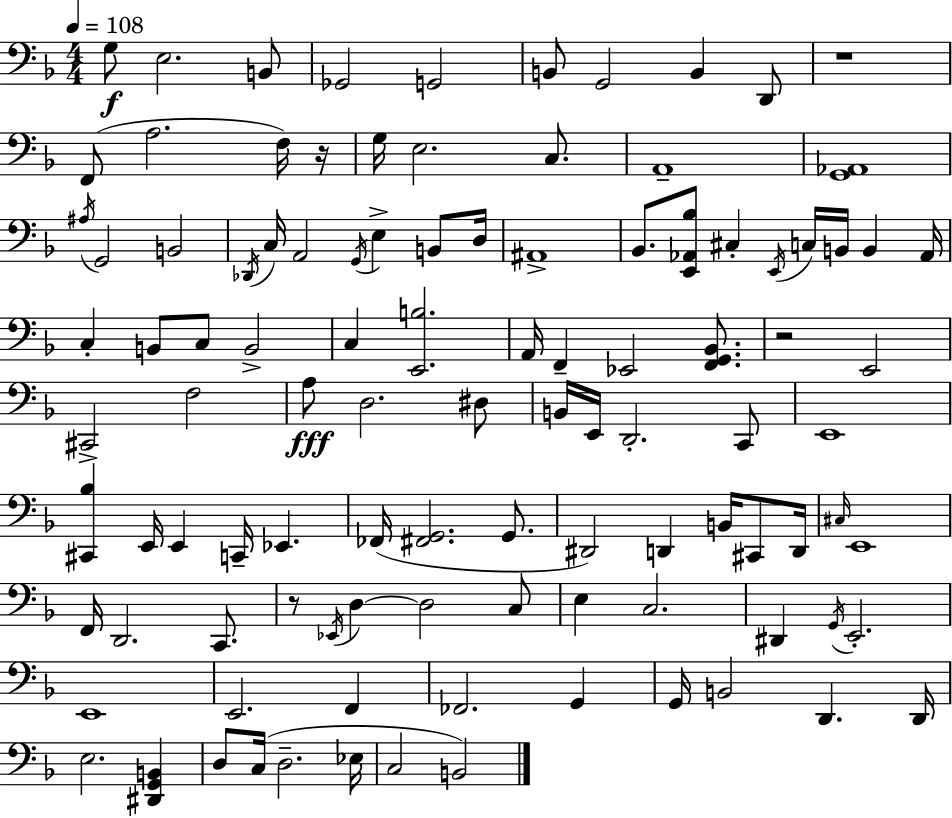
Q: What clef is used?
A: bass